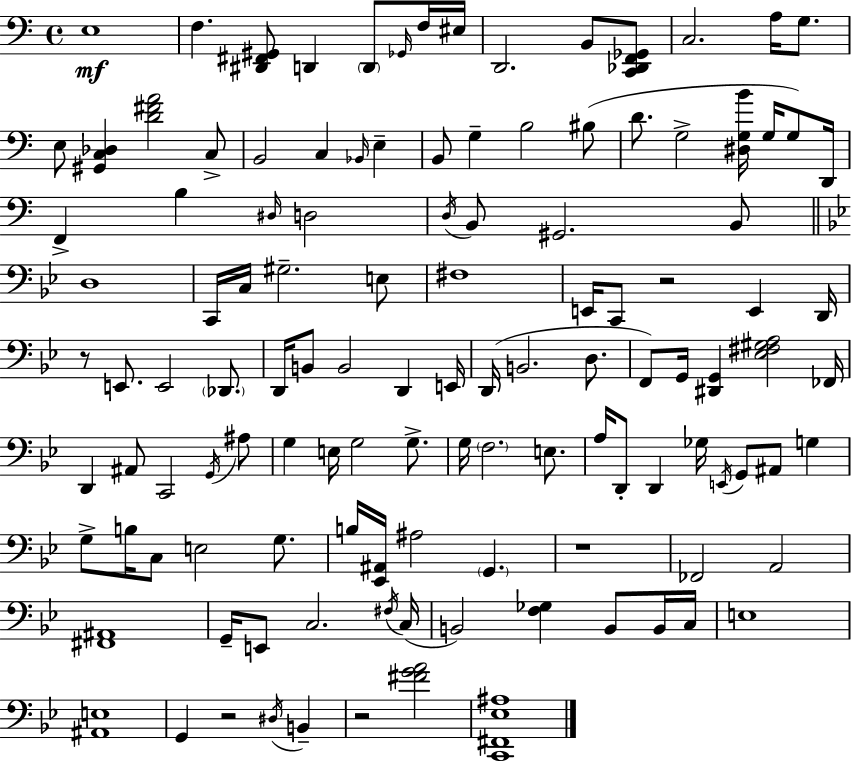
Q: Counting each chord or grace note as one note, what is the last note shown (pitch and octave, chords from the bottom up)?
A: [C2,F#2,Eb3,A#3]